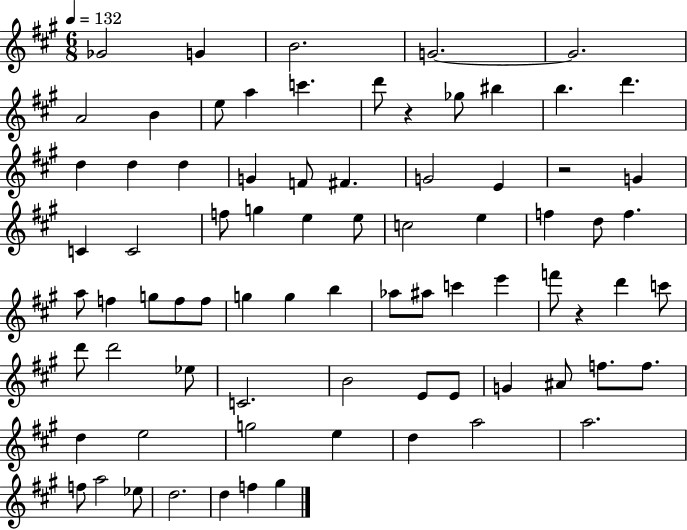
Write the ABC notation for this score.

X:1
T:
M:6/8
L:1/8
Q:1/4=132
K:A
_G4 =G2 | B6 | =G6- | =G6 |
A4 B2 | e a2 =c'3 | d' z2 _g ^b2 | b3 d'3 |
d2 d2 d2 | =G2 =F ^F3 | =G4 E2 | z4 =G2 |
=C2 =C4 | =f =g2 e2 e | =c4 e2 | =f2 d =f3 |
a =f2 =g =f =f | =g2 =g2 b2 | _a ^a =c'2 e'2 | =f' z2 d'2 =c' |
d' d'4 _e | =C6 | B4 E E | =G2 ^A =f3/2 =f3/2 |
d2 e4 | =g4 e2 | d2 a4 | a6 |
=f a4 _e | d6 | d2 =f2 g2 |]